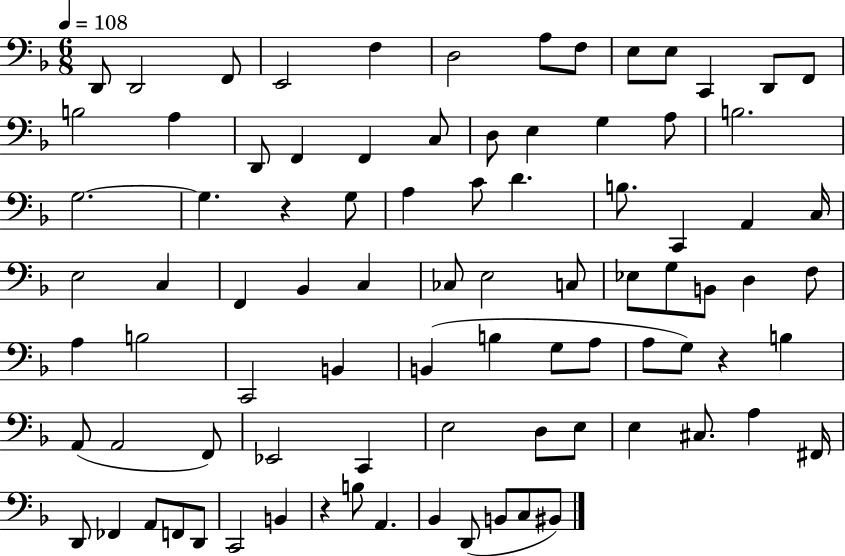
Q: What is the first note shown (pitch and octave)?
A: D2